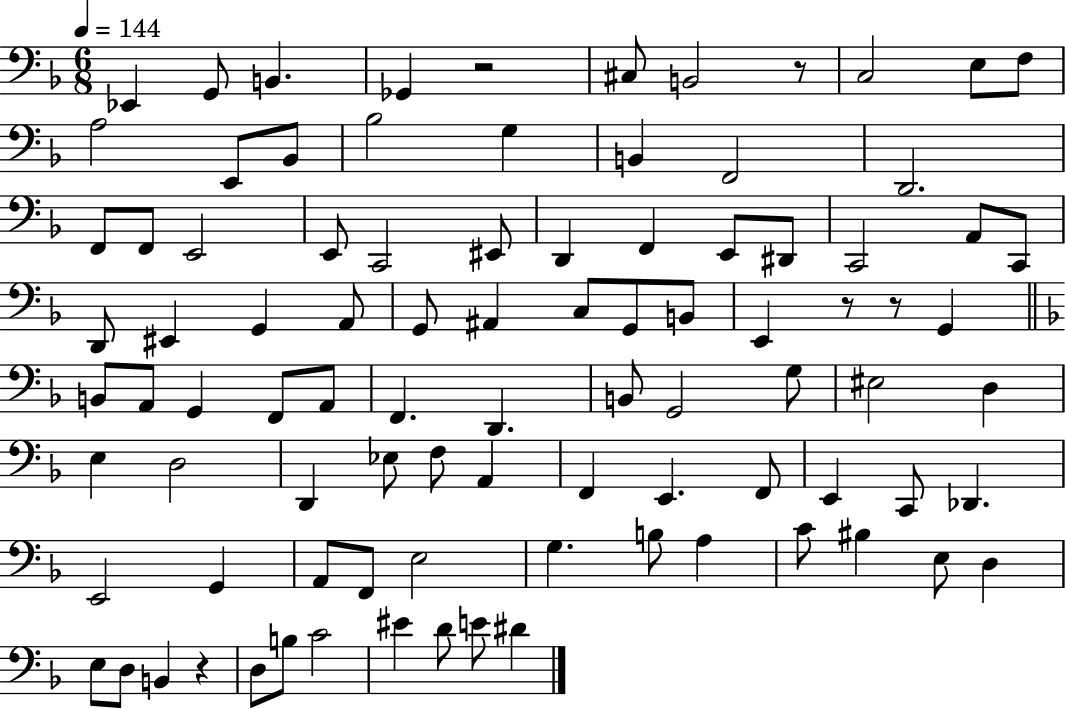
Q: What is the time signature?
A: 6/8